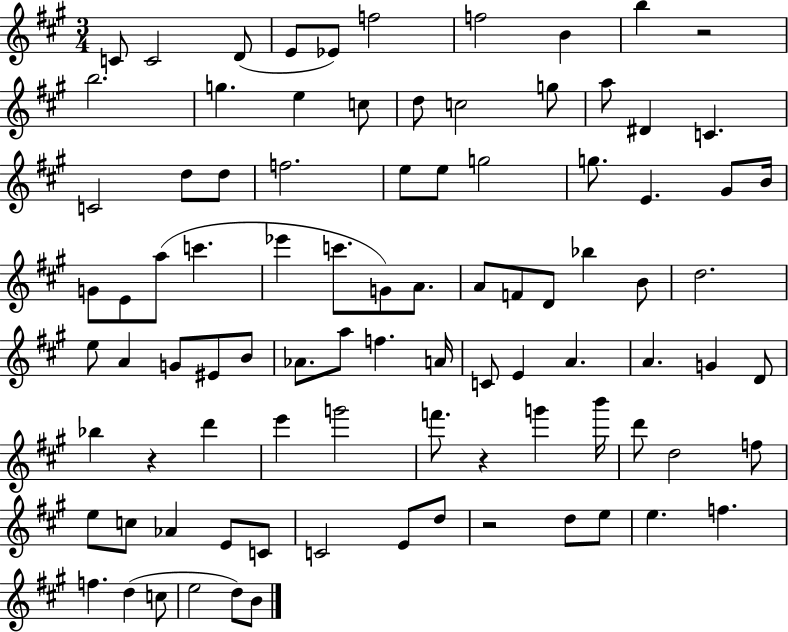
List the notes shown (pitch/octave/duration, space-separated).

C4/e C4/h D4/e E4/e Eb4/e F5/h F5/h B4/q B5/q R/h B5/h. G5/q. E5/q C5/e D5/e C5/h G5/e A5/e D#4/q C4/q. C4/h D5/e D5/e F5/h. E5/e E5/e G5/h G5/e. E4/q. G#4/e B4/s G4/e E4/e A5/e C6/q. Eb6/q C6/e. G4/e A4/e. A4/e F4/e D4/e Bb5/q B4/e D5/h. E5/e A4/q G4/e E#4/e B4/e Ab4/e. A5/e F5/q. A4/s C4/e E4/q A4/q. A4/q. G4/q D4/e Bb5/q R/q D6/q E6/q G6/h F6/e. R/q G6/q B6/s D6/e D5/h F5/e E5/e C5/e Ab4/q E4/e C4/e C4/h E4/e D5/e R/h D5/e E5/e E5/q. F5/q. F5/q. D5/q C5/e E5/h D5/e B4/e